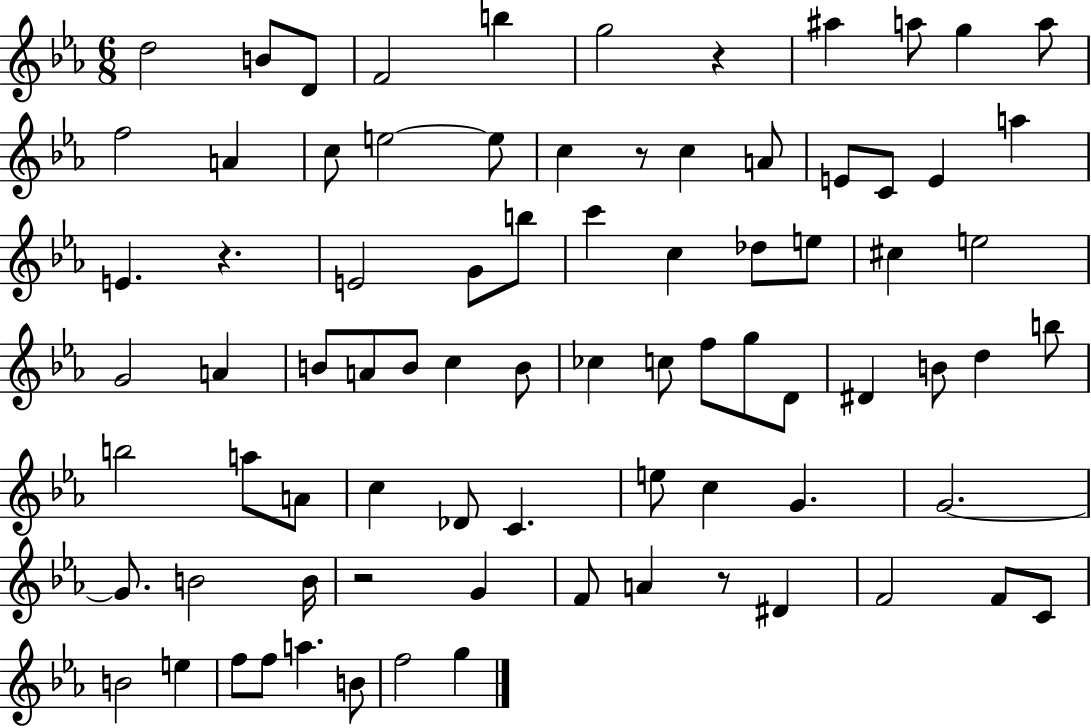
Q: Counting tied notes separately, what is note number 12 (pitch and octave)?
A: A4